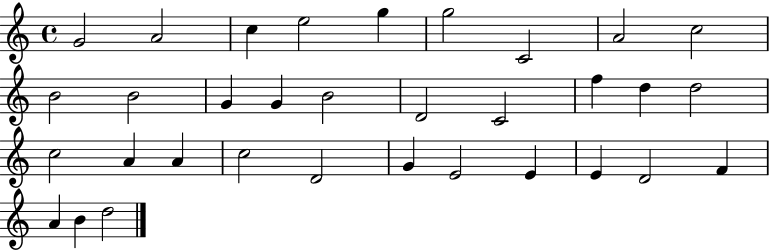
X:1
T:
M:C
L:1/8
K:C
G4 A4 | c2 e4 g2 | g4 C4 | A4 c4 |
B4 B4 | G2 G2 B4 | D4 C4 | f2 d2 d4 |
c4 A2 A2 | c4 D4 | G2 E4 E2 | E2 D4 F2 |
A2 B2 d4 |]